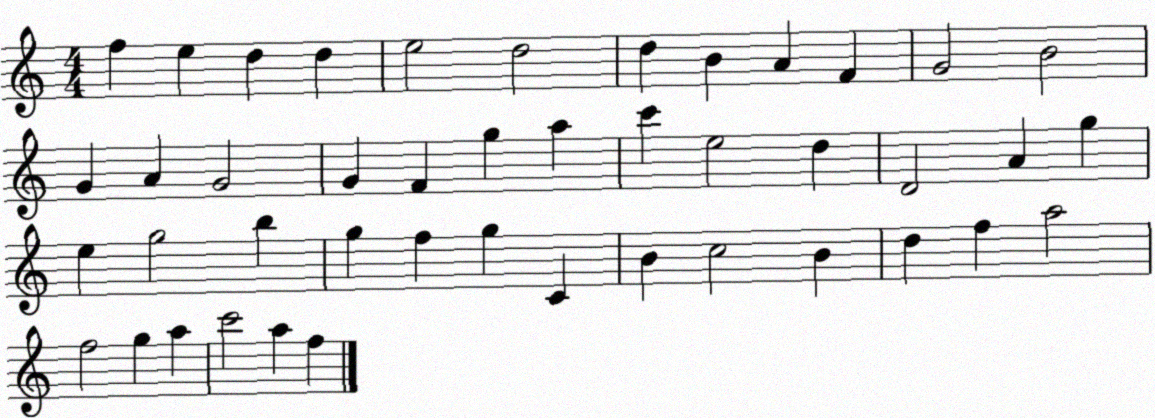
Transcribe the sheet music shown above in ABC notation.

X:1
T:
M:4/4
L:1/8
K:C
f2 e2 d2 d2 | e4 d4 | d2 B2 A2 F2 | G4 B4 |
G2 A2 G4 | G2 F2 g2 a2 | c'2 e4 d2 | D4 A2 g2 |
e2 g4 b2 | g2 f2 g2 C2 | B2 c4 B2 | d2 f2 a4 |
f4 g2 a2 | c'4 a2 f2 |]